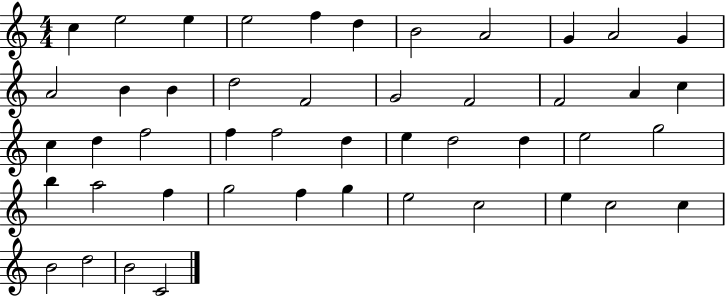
X:1
T:
M:4/4
L:1/8
K:C
c2 e4 e2 | e4 f2 d2 | B4 A4 | G2 A4 G2 |
A4 B2 B2 | d4 F4 | G4 F4 | F4 A2 c2 |
c2 d2 f4 | f2 f4 d2 | e2 d4 d2 | e4 g4 |
b2 a4 f2 | g4 f2 g2 | e4 c4 | e2 c4 c2 |
B4 d4 | B4 C4 |]